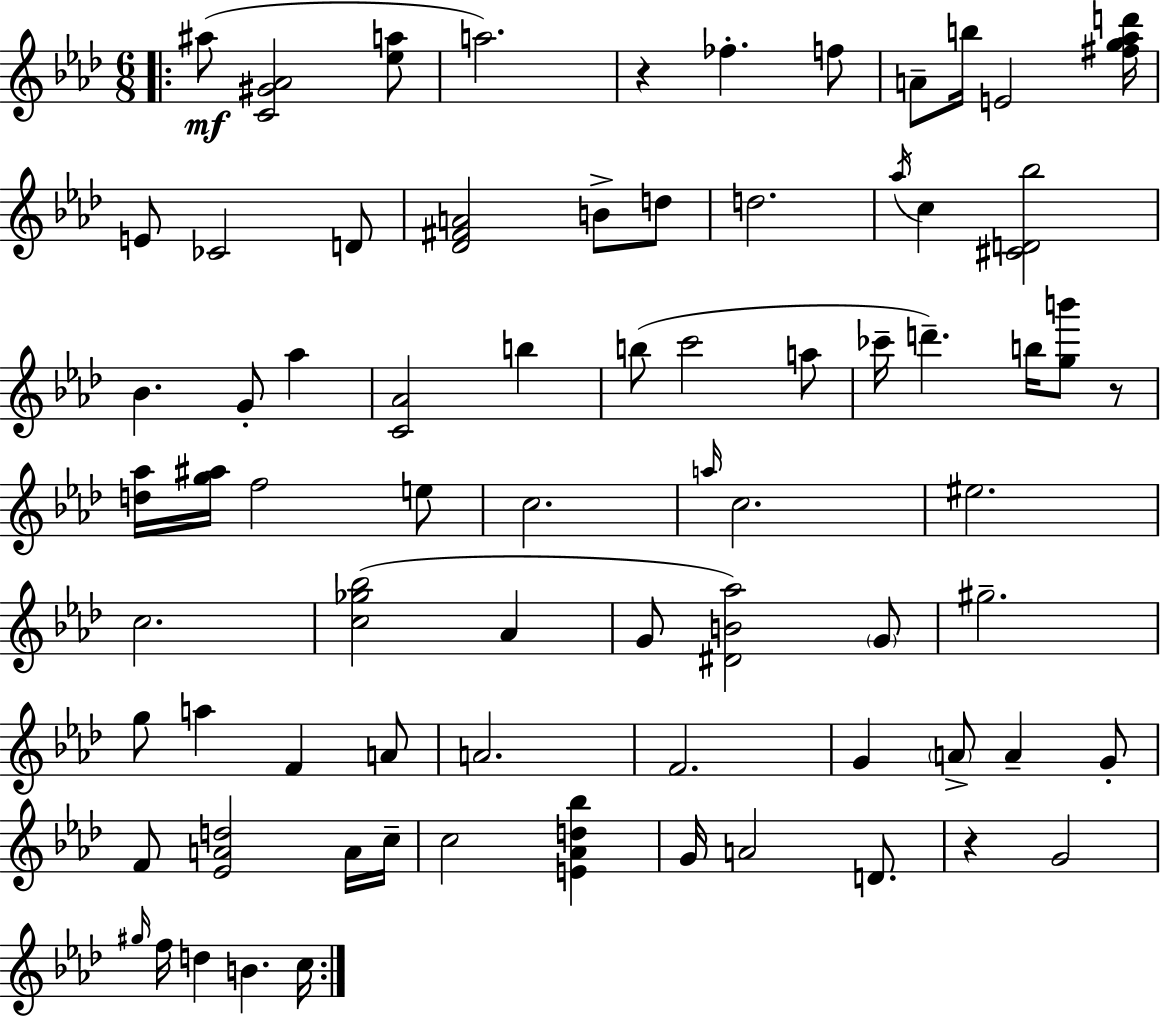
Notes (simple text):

A#5/e [C4,G#4,Ab4]/h [Eb5,A5]/e A5/h. R/q Fb5/q. F5/e A4/e B5/s E4/h [F#5,G5,Ab5,D6]/s E4/e Cb4/h D4/e [Db4,F#4,A4]/h B4/e D5/e D5/h. {Ab5/s} C5/q [C#4,D4,Bb5]/h Bb4/q. G4/e Ab5/q [C4,Ab4]/h B5/q B5/e C6/h A5/e Cb6/s D6/q. B5/s [G5,B6]/e R/e [D5,Ab5]/s [G5,A#5]/s F5/h E5/e C5/h. {A5/s} C5/h. E#5/h. C5/h. [C5,Gb5,Bb5]/h Ab4/q G4/e [D#4,B4,Ab5]/h G4/e G#5/h. G5/e A5/q F4/q A4/e A4/h. F4/h. G4/q A4/e A4/q G4/e F4/e [Eb4,A4,D5]/h A4/s C5/s C5/h [E4,Ab4,D5,Bb5]/q G4/s A4/h D4/e. R/q G4/h {G#5/s} F5/s D5/q B4/q. C5/s